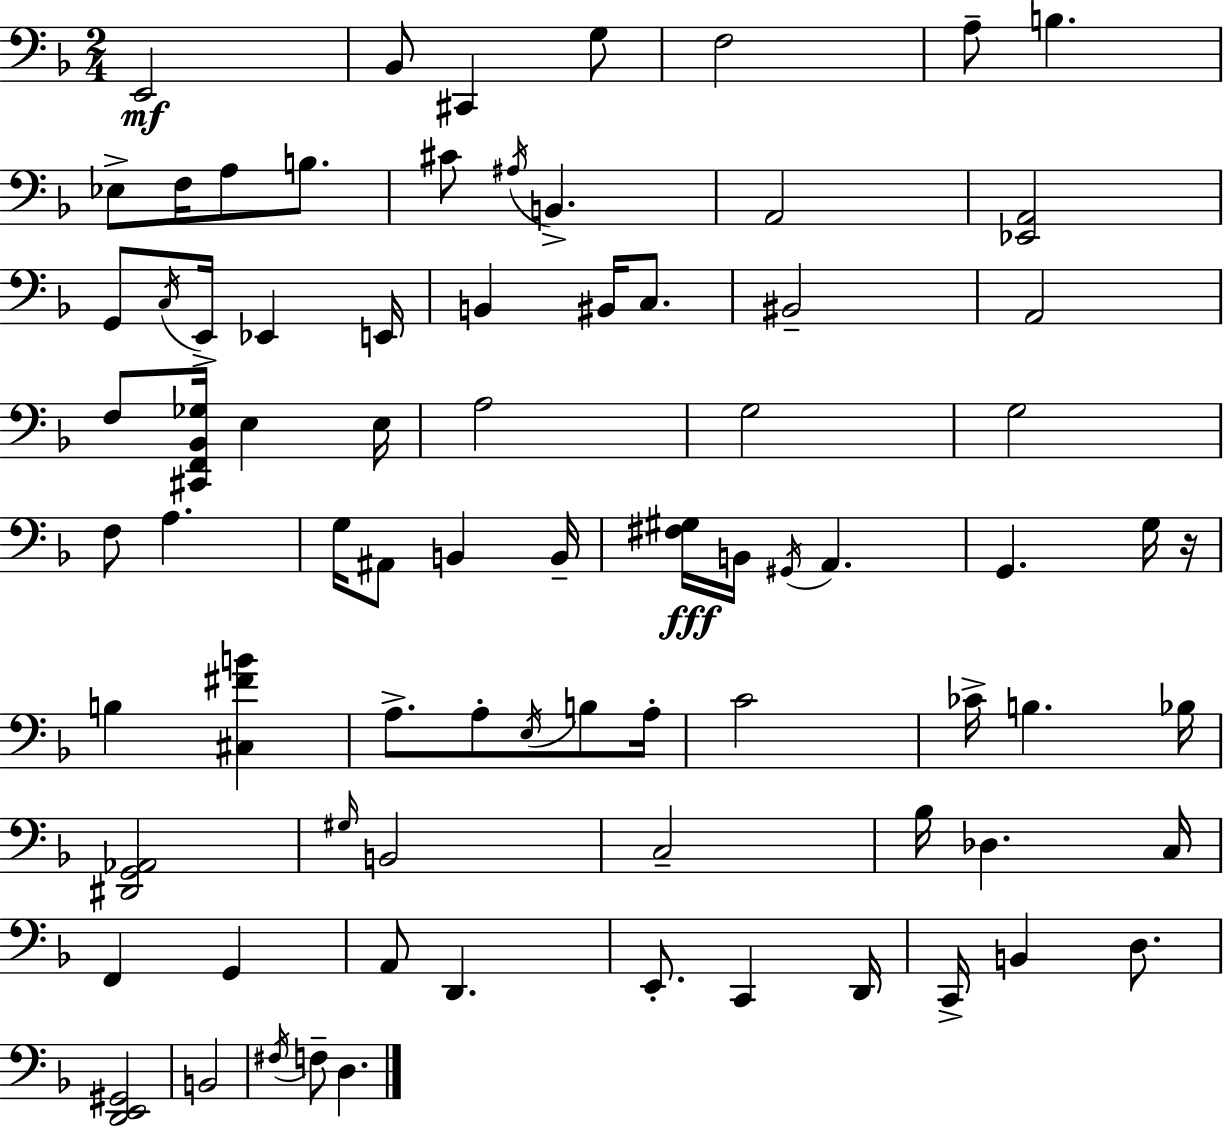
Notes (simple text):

E2/h Bb2/e C#2/q G3/e F3/h A3/e B3/q. Eb3/e F3/s A3/e B3/e. C#4/e {A#3/s} B2/q. A2/h [Eb2,A2]/h G2/e {C3/s} E2/s Eb2/q E2/s B2/q B#2/s C3/e. B#2/h A2/h F3/e [C#2,F2,Bb2,Gb3]/s E3/q E3/s A3/h G3/h G3/h F3/e A3/q. G3/s A#2/e B2/q B2/s [F#3,G#3]/s B2/s {G#2/s} A2/q. G2/q. G3/s R/s B3/q [C#3,F#4,B4]/q A3/e. A3/e {E3/s} B3/e A3/s C4/h Cb4/s B3/q. Bb3/s [D#2,G2,Ab2]/h {G#3/s} B2/h C3/h Bb3/s Db3/q. C3/s F2/q G2/q A2/e D2/q. E2/e. C2/q D2/s C2/s B2/q D3/e. [D2,E2,G#2]/h B2/h {F#3/s} F3/e D3/q.